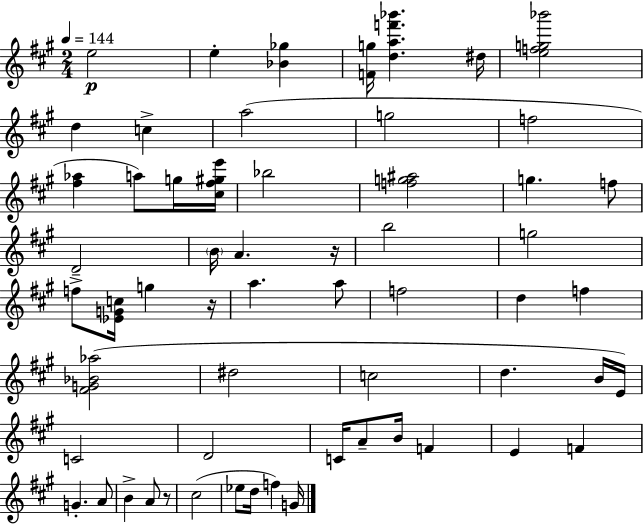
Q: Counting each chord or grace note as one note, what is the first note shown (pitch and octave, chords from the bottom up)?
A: E5